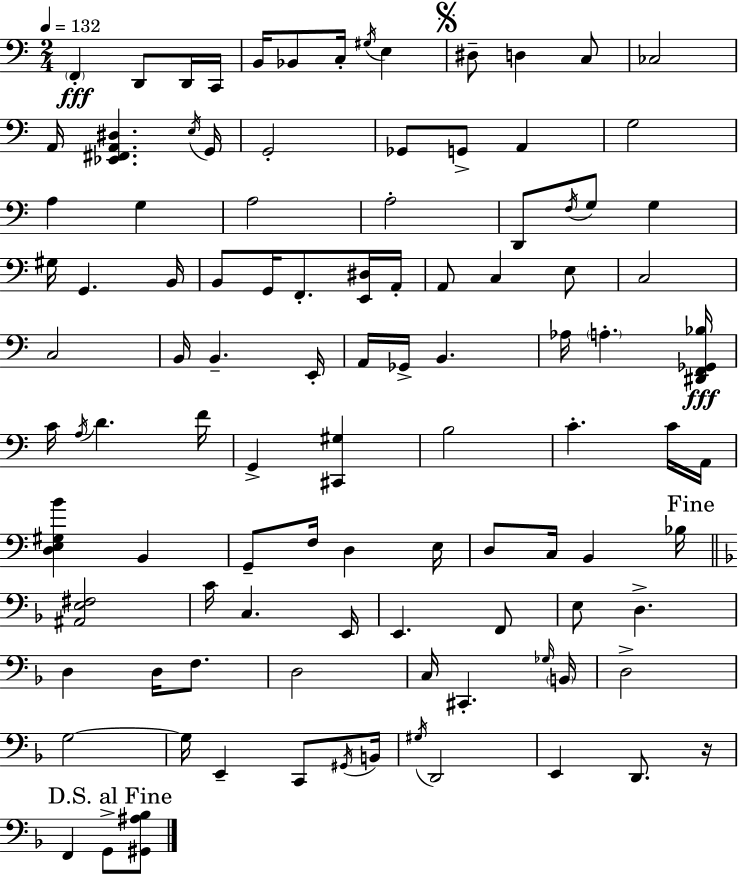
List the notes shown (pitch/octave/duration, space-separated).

F2/q D2/e D2/s C2/s B2/s Bb2/e C3/s {G#3/s} E3/q D#3/e D3/q C3/e Cb3/h A2/s [Eb2,F#2,A2,D#3]/q. {E3/s} G2/s G2/h Gb2/e G2/e A2/q G3/h A3/q G3/q A3/h A3/h D2/e {F3/s} G3/e G3/q G#3/s G2/q. B2/s B2/e G2/s F2/e. [E2,D#3]/s A2/s A2/e C3/q E3/e C3/h C3/h B2/s B2/q. E2/s A2/s Gb2/s B2/q. Ab3/s A3/q. [D#2,F2,Gb2,Bb3]/s C4/s {A3/s} D4/q. F4/s G2/q [C#2,G#3]/q B3/h C4/q. C4/s A2/s [D3,E3,G#3,B4]/q B2/q G2/e F3/s D3/q E3/s D3/e C3/s B2/q Bb3/s [A#2,E3,F#3]/h C4/s C3/q. E2/s E2/q. F2/e E3/e D3/q. D3/q D3/s F3/e. D3/h C3/s C#2/q. {Gb3/s} B2/s D3/h G3/h G3/s E2/q C2/e {G#2/s} B2/s {G#3/s} D2/h E2/q D2/e. R/s F2/q G2/e [G#2,A#3,Bb3]/e